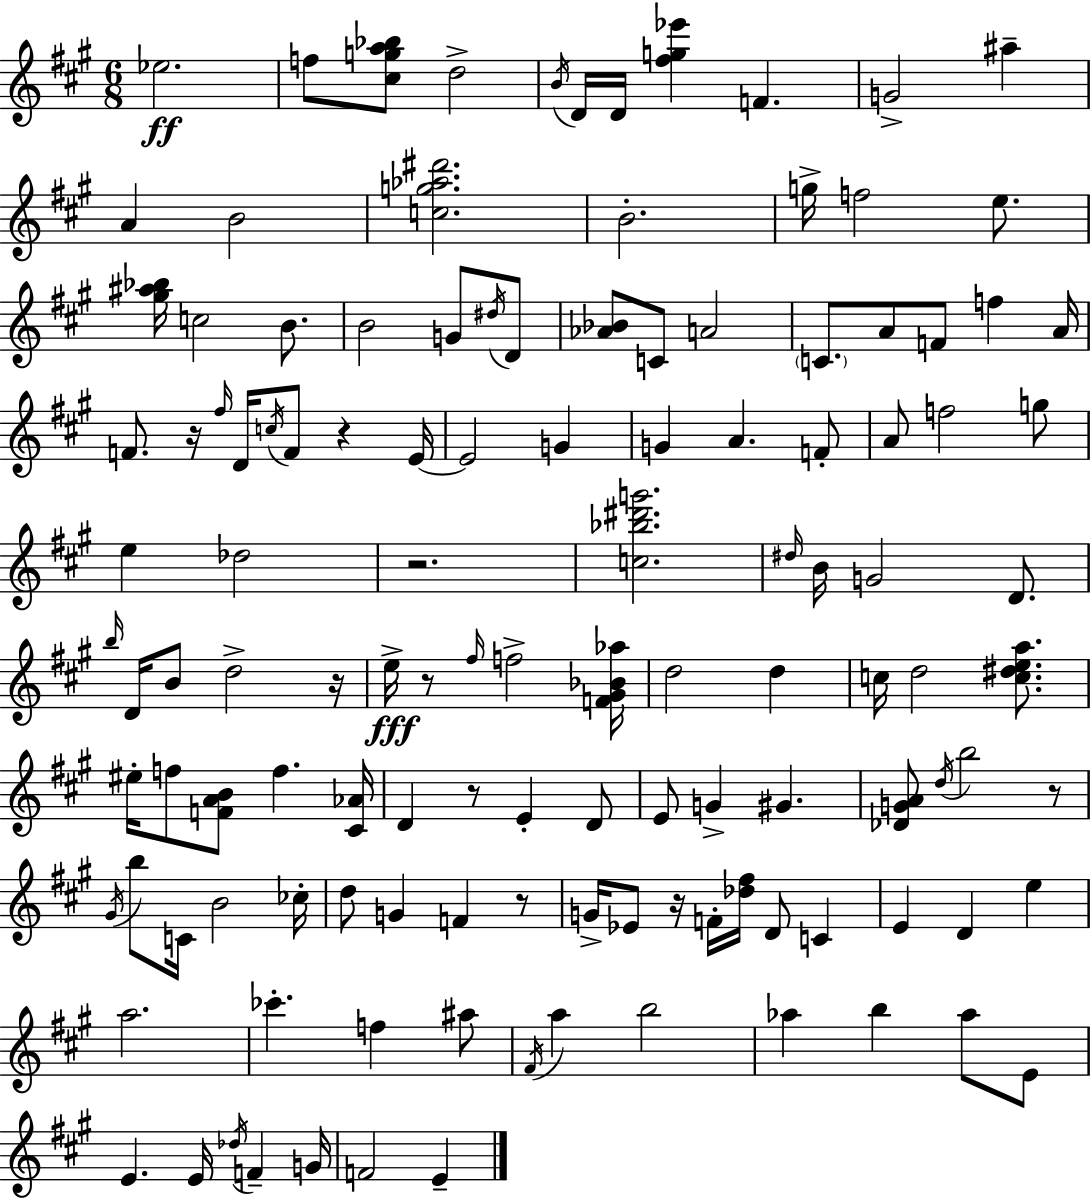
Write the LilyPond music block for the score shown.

{
  \clef treble
  \numericTimeSignature
  \time 6/8
  \key a \major
  ees''2.\ff | f''8 <cis'' g'' a'' bes''>8 d''2-> | \acciaccatura { b'16 } d'16 d'16 <fis'' g'' ees'''>4 f'4. | g'2-> ais''4-- | \break a'4 b'2 | <c'' g'' aes'' dis'''>2. | b'2.-. | g''16-> f''2 e''8. | \break <gis'' ais'' bes''>16 c''2 b'8. | b'2 g'8 \acciaccatura { dis''16 } d'8 | <aes' bes'>8 c'8 a'2 | \parenthesize c'8. a'8 f'8 f''4 a'16 | \break f'8. r16 \grace { fis''16 } d'16 \acciaccatura { c''16 } f'8 r4 e'16~ | e'2 g'4 | g'4 a'4. f'8-. | a'8 f''2 g''8 | \break e''4 des''2 | r2. | <c'' bes'' dis''' g'''>2. | \grace { dis''16 } b'16 g'2 d'8. | \break \grace { b''16 } d'16 b'8 d''2-> r16 | e''16->\fff r8 \grace { fis''16 } f''2-> <f' gis' bes' aes''>16 | d''2 d''4 | c''16 d''2 <c'' dis'' e'' a''>8. | \break eis''16-. f''8 <f' a' b'>8 f''4. <cis' aes'>16 | d'4 r8 e'4-. d'8 | e'8 g'4-> gis'4. | <des' g' a'>8 \acciaccatura { d''16 } b''2 r8 | \break \acciaccatura { gis'16 } b''8 c'16 b'2 ces''16-. | d''8 g'4 f'4 r8 | g'16-> ees'8 r16 f'16-. <des'' fis''>16 d'8 c'4 | e'4 d'4 e''4 | \break a''2. | ces'''4.-. f''4 ais''8 | \acciaccatura { fis'16 } a''4 b''2 | aes''4 b''4 aes''8 e'8 | \break e'4. e'16 \acciaccatura { des''16 } f'4-- g'16 | f'2 e'4-- | \bar "|."
}